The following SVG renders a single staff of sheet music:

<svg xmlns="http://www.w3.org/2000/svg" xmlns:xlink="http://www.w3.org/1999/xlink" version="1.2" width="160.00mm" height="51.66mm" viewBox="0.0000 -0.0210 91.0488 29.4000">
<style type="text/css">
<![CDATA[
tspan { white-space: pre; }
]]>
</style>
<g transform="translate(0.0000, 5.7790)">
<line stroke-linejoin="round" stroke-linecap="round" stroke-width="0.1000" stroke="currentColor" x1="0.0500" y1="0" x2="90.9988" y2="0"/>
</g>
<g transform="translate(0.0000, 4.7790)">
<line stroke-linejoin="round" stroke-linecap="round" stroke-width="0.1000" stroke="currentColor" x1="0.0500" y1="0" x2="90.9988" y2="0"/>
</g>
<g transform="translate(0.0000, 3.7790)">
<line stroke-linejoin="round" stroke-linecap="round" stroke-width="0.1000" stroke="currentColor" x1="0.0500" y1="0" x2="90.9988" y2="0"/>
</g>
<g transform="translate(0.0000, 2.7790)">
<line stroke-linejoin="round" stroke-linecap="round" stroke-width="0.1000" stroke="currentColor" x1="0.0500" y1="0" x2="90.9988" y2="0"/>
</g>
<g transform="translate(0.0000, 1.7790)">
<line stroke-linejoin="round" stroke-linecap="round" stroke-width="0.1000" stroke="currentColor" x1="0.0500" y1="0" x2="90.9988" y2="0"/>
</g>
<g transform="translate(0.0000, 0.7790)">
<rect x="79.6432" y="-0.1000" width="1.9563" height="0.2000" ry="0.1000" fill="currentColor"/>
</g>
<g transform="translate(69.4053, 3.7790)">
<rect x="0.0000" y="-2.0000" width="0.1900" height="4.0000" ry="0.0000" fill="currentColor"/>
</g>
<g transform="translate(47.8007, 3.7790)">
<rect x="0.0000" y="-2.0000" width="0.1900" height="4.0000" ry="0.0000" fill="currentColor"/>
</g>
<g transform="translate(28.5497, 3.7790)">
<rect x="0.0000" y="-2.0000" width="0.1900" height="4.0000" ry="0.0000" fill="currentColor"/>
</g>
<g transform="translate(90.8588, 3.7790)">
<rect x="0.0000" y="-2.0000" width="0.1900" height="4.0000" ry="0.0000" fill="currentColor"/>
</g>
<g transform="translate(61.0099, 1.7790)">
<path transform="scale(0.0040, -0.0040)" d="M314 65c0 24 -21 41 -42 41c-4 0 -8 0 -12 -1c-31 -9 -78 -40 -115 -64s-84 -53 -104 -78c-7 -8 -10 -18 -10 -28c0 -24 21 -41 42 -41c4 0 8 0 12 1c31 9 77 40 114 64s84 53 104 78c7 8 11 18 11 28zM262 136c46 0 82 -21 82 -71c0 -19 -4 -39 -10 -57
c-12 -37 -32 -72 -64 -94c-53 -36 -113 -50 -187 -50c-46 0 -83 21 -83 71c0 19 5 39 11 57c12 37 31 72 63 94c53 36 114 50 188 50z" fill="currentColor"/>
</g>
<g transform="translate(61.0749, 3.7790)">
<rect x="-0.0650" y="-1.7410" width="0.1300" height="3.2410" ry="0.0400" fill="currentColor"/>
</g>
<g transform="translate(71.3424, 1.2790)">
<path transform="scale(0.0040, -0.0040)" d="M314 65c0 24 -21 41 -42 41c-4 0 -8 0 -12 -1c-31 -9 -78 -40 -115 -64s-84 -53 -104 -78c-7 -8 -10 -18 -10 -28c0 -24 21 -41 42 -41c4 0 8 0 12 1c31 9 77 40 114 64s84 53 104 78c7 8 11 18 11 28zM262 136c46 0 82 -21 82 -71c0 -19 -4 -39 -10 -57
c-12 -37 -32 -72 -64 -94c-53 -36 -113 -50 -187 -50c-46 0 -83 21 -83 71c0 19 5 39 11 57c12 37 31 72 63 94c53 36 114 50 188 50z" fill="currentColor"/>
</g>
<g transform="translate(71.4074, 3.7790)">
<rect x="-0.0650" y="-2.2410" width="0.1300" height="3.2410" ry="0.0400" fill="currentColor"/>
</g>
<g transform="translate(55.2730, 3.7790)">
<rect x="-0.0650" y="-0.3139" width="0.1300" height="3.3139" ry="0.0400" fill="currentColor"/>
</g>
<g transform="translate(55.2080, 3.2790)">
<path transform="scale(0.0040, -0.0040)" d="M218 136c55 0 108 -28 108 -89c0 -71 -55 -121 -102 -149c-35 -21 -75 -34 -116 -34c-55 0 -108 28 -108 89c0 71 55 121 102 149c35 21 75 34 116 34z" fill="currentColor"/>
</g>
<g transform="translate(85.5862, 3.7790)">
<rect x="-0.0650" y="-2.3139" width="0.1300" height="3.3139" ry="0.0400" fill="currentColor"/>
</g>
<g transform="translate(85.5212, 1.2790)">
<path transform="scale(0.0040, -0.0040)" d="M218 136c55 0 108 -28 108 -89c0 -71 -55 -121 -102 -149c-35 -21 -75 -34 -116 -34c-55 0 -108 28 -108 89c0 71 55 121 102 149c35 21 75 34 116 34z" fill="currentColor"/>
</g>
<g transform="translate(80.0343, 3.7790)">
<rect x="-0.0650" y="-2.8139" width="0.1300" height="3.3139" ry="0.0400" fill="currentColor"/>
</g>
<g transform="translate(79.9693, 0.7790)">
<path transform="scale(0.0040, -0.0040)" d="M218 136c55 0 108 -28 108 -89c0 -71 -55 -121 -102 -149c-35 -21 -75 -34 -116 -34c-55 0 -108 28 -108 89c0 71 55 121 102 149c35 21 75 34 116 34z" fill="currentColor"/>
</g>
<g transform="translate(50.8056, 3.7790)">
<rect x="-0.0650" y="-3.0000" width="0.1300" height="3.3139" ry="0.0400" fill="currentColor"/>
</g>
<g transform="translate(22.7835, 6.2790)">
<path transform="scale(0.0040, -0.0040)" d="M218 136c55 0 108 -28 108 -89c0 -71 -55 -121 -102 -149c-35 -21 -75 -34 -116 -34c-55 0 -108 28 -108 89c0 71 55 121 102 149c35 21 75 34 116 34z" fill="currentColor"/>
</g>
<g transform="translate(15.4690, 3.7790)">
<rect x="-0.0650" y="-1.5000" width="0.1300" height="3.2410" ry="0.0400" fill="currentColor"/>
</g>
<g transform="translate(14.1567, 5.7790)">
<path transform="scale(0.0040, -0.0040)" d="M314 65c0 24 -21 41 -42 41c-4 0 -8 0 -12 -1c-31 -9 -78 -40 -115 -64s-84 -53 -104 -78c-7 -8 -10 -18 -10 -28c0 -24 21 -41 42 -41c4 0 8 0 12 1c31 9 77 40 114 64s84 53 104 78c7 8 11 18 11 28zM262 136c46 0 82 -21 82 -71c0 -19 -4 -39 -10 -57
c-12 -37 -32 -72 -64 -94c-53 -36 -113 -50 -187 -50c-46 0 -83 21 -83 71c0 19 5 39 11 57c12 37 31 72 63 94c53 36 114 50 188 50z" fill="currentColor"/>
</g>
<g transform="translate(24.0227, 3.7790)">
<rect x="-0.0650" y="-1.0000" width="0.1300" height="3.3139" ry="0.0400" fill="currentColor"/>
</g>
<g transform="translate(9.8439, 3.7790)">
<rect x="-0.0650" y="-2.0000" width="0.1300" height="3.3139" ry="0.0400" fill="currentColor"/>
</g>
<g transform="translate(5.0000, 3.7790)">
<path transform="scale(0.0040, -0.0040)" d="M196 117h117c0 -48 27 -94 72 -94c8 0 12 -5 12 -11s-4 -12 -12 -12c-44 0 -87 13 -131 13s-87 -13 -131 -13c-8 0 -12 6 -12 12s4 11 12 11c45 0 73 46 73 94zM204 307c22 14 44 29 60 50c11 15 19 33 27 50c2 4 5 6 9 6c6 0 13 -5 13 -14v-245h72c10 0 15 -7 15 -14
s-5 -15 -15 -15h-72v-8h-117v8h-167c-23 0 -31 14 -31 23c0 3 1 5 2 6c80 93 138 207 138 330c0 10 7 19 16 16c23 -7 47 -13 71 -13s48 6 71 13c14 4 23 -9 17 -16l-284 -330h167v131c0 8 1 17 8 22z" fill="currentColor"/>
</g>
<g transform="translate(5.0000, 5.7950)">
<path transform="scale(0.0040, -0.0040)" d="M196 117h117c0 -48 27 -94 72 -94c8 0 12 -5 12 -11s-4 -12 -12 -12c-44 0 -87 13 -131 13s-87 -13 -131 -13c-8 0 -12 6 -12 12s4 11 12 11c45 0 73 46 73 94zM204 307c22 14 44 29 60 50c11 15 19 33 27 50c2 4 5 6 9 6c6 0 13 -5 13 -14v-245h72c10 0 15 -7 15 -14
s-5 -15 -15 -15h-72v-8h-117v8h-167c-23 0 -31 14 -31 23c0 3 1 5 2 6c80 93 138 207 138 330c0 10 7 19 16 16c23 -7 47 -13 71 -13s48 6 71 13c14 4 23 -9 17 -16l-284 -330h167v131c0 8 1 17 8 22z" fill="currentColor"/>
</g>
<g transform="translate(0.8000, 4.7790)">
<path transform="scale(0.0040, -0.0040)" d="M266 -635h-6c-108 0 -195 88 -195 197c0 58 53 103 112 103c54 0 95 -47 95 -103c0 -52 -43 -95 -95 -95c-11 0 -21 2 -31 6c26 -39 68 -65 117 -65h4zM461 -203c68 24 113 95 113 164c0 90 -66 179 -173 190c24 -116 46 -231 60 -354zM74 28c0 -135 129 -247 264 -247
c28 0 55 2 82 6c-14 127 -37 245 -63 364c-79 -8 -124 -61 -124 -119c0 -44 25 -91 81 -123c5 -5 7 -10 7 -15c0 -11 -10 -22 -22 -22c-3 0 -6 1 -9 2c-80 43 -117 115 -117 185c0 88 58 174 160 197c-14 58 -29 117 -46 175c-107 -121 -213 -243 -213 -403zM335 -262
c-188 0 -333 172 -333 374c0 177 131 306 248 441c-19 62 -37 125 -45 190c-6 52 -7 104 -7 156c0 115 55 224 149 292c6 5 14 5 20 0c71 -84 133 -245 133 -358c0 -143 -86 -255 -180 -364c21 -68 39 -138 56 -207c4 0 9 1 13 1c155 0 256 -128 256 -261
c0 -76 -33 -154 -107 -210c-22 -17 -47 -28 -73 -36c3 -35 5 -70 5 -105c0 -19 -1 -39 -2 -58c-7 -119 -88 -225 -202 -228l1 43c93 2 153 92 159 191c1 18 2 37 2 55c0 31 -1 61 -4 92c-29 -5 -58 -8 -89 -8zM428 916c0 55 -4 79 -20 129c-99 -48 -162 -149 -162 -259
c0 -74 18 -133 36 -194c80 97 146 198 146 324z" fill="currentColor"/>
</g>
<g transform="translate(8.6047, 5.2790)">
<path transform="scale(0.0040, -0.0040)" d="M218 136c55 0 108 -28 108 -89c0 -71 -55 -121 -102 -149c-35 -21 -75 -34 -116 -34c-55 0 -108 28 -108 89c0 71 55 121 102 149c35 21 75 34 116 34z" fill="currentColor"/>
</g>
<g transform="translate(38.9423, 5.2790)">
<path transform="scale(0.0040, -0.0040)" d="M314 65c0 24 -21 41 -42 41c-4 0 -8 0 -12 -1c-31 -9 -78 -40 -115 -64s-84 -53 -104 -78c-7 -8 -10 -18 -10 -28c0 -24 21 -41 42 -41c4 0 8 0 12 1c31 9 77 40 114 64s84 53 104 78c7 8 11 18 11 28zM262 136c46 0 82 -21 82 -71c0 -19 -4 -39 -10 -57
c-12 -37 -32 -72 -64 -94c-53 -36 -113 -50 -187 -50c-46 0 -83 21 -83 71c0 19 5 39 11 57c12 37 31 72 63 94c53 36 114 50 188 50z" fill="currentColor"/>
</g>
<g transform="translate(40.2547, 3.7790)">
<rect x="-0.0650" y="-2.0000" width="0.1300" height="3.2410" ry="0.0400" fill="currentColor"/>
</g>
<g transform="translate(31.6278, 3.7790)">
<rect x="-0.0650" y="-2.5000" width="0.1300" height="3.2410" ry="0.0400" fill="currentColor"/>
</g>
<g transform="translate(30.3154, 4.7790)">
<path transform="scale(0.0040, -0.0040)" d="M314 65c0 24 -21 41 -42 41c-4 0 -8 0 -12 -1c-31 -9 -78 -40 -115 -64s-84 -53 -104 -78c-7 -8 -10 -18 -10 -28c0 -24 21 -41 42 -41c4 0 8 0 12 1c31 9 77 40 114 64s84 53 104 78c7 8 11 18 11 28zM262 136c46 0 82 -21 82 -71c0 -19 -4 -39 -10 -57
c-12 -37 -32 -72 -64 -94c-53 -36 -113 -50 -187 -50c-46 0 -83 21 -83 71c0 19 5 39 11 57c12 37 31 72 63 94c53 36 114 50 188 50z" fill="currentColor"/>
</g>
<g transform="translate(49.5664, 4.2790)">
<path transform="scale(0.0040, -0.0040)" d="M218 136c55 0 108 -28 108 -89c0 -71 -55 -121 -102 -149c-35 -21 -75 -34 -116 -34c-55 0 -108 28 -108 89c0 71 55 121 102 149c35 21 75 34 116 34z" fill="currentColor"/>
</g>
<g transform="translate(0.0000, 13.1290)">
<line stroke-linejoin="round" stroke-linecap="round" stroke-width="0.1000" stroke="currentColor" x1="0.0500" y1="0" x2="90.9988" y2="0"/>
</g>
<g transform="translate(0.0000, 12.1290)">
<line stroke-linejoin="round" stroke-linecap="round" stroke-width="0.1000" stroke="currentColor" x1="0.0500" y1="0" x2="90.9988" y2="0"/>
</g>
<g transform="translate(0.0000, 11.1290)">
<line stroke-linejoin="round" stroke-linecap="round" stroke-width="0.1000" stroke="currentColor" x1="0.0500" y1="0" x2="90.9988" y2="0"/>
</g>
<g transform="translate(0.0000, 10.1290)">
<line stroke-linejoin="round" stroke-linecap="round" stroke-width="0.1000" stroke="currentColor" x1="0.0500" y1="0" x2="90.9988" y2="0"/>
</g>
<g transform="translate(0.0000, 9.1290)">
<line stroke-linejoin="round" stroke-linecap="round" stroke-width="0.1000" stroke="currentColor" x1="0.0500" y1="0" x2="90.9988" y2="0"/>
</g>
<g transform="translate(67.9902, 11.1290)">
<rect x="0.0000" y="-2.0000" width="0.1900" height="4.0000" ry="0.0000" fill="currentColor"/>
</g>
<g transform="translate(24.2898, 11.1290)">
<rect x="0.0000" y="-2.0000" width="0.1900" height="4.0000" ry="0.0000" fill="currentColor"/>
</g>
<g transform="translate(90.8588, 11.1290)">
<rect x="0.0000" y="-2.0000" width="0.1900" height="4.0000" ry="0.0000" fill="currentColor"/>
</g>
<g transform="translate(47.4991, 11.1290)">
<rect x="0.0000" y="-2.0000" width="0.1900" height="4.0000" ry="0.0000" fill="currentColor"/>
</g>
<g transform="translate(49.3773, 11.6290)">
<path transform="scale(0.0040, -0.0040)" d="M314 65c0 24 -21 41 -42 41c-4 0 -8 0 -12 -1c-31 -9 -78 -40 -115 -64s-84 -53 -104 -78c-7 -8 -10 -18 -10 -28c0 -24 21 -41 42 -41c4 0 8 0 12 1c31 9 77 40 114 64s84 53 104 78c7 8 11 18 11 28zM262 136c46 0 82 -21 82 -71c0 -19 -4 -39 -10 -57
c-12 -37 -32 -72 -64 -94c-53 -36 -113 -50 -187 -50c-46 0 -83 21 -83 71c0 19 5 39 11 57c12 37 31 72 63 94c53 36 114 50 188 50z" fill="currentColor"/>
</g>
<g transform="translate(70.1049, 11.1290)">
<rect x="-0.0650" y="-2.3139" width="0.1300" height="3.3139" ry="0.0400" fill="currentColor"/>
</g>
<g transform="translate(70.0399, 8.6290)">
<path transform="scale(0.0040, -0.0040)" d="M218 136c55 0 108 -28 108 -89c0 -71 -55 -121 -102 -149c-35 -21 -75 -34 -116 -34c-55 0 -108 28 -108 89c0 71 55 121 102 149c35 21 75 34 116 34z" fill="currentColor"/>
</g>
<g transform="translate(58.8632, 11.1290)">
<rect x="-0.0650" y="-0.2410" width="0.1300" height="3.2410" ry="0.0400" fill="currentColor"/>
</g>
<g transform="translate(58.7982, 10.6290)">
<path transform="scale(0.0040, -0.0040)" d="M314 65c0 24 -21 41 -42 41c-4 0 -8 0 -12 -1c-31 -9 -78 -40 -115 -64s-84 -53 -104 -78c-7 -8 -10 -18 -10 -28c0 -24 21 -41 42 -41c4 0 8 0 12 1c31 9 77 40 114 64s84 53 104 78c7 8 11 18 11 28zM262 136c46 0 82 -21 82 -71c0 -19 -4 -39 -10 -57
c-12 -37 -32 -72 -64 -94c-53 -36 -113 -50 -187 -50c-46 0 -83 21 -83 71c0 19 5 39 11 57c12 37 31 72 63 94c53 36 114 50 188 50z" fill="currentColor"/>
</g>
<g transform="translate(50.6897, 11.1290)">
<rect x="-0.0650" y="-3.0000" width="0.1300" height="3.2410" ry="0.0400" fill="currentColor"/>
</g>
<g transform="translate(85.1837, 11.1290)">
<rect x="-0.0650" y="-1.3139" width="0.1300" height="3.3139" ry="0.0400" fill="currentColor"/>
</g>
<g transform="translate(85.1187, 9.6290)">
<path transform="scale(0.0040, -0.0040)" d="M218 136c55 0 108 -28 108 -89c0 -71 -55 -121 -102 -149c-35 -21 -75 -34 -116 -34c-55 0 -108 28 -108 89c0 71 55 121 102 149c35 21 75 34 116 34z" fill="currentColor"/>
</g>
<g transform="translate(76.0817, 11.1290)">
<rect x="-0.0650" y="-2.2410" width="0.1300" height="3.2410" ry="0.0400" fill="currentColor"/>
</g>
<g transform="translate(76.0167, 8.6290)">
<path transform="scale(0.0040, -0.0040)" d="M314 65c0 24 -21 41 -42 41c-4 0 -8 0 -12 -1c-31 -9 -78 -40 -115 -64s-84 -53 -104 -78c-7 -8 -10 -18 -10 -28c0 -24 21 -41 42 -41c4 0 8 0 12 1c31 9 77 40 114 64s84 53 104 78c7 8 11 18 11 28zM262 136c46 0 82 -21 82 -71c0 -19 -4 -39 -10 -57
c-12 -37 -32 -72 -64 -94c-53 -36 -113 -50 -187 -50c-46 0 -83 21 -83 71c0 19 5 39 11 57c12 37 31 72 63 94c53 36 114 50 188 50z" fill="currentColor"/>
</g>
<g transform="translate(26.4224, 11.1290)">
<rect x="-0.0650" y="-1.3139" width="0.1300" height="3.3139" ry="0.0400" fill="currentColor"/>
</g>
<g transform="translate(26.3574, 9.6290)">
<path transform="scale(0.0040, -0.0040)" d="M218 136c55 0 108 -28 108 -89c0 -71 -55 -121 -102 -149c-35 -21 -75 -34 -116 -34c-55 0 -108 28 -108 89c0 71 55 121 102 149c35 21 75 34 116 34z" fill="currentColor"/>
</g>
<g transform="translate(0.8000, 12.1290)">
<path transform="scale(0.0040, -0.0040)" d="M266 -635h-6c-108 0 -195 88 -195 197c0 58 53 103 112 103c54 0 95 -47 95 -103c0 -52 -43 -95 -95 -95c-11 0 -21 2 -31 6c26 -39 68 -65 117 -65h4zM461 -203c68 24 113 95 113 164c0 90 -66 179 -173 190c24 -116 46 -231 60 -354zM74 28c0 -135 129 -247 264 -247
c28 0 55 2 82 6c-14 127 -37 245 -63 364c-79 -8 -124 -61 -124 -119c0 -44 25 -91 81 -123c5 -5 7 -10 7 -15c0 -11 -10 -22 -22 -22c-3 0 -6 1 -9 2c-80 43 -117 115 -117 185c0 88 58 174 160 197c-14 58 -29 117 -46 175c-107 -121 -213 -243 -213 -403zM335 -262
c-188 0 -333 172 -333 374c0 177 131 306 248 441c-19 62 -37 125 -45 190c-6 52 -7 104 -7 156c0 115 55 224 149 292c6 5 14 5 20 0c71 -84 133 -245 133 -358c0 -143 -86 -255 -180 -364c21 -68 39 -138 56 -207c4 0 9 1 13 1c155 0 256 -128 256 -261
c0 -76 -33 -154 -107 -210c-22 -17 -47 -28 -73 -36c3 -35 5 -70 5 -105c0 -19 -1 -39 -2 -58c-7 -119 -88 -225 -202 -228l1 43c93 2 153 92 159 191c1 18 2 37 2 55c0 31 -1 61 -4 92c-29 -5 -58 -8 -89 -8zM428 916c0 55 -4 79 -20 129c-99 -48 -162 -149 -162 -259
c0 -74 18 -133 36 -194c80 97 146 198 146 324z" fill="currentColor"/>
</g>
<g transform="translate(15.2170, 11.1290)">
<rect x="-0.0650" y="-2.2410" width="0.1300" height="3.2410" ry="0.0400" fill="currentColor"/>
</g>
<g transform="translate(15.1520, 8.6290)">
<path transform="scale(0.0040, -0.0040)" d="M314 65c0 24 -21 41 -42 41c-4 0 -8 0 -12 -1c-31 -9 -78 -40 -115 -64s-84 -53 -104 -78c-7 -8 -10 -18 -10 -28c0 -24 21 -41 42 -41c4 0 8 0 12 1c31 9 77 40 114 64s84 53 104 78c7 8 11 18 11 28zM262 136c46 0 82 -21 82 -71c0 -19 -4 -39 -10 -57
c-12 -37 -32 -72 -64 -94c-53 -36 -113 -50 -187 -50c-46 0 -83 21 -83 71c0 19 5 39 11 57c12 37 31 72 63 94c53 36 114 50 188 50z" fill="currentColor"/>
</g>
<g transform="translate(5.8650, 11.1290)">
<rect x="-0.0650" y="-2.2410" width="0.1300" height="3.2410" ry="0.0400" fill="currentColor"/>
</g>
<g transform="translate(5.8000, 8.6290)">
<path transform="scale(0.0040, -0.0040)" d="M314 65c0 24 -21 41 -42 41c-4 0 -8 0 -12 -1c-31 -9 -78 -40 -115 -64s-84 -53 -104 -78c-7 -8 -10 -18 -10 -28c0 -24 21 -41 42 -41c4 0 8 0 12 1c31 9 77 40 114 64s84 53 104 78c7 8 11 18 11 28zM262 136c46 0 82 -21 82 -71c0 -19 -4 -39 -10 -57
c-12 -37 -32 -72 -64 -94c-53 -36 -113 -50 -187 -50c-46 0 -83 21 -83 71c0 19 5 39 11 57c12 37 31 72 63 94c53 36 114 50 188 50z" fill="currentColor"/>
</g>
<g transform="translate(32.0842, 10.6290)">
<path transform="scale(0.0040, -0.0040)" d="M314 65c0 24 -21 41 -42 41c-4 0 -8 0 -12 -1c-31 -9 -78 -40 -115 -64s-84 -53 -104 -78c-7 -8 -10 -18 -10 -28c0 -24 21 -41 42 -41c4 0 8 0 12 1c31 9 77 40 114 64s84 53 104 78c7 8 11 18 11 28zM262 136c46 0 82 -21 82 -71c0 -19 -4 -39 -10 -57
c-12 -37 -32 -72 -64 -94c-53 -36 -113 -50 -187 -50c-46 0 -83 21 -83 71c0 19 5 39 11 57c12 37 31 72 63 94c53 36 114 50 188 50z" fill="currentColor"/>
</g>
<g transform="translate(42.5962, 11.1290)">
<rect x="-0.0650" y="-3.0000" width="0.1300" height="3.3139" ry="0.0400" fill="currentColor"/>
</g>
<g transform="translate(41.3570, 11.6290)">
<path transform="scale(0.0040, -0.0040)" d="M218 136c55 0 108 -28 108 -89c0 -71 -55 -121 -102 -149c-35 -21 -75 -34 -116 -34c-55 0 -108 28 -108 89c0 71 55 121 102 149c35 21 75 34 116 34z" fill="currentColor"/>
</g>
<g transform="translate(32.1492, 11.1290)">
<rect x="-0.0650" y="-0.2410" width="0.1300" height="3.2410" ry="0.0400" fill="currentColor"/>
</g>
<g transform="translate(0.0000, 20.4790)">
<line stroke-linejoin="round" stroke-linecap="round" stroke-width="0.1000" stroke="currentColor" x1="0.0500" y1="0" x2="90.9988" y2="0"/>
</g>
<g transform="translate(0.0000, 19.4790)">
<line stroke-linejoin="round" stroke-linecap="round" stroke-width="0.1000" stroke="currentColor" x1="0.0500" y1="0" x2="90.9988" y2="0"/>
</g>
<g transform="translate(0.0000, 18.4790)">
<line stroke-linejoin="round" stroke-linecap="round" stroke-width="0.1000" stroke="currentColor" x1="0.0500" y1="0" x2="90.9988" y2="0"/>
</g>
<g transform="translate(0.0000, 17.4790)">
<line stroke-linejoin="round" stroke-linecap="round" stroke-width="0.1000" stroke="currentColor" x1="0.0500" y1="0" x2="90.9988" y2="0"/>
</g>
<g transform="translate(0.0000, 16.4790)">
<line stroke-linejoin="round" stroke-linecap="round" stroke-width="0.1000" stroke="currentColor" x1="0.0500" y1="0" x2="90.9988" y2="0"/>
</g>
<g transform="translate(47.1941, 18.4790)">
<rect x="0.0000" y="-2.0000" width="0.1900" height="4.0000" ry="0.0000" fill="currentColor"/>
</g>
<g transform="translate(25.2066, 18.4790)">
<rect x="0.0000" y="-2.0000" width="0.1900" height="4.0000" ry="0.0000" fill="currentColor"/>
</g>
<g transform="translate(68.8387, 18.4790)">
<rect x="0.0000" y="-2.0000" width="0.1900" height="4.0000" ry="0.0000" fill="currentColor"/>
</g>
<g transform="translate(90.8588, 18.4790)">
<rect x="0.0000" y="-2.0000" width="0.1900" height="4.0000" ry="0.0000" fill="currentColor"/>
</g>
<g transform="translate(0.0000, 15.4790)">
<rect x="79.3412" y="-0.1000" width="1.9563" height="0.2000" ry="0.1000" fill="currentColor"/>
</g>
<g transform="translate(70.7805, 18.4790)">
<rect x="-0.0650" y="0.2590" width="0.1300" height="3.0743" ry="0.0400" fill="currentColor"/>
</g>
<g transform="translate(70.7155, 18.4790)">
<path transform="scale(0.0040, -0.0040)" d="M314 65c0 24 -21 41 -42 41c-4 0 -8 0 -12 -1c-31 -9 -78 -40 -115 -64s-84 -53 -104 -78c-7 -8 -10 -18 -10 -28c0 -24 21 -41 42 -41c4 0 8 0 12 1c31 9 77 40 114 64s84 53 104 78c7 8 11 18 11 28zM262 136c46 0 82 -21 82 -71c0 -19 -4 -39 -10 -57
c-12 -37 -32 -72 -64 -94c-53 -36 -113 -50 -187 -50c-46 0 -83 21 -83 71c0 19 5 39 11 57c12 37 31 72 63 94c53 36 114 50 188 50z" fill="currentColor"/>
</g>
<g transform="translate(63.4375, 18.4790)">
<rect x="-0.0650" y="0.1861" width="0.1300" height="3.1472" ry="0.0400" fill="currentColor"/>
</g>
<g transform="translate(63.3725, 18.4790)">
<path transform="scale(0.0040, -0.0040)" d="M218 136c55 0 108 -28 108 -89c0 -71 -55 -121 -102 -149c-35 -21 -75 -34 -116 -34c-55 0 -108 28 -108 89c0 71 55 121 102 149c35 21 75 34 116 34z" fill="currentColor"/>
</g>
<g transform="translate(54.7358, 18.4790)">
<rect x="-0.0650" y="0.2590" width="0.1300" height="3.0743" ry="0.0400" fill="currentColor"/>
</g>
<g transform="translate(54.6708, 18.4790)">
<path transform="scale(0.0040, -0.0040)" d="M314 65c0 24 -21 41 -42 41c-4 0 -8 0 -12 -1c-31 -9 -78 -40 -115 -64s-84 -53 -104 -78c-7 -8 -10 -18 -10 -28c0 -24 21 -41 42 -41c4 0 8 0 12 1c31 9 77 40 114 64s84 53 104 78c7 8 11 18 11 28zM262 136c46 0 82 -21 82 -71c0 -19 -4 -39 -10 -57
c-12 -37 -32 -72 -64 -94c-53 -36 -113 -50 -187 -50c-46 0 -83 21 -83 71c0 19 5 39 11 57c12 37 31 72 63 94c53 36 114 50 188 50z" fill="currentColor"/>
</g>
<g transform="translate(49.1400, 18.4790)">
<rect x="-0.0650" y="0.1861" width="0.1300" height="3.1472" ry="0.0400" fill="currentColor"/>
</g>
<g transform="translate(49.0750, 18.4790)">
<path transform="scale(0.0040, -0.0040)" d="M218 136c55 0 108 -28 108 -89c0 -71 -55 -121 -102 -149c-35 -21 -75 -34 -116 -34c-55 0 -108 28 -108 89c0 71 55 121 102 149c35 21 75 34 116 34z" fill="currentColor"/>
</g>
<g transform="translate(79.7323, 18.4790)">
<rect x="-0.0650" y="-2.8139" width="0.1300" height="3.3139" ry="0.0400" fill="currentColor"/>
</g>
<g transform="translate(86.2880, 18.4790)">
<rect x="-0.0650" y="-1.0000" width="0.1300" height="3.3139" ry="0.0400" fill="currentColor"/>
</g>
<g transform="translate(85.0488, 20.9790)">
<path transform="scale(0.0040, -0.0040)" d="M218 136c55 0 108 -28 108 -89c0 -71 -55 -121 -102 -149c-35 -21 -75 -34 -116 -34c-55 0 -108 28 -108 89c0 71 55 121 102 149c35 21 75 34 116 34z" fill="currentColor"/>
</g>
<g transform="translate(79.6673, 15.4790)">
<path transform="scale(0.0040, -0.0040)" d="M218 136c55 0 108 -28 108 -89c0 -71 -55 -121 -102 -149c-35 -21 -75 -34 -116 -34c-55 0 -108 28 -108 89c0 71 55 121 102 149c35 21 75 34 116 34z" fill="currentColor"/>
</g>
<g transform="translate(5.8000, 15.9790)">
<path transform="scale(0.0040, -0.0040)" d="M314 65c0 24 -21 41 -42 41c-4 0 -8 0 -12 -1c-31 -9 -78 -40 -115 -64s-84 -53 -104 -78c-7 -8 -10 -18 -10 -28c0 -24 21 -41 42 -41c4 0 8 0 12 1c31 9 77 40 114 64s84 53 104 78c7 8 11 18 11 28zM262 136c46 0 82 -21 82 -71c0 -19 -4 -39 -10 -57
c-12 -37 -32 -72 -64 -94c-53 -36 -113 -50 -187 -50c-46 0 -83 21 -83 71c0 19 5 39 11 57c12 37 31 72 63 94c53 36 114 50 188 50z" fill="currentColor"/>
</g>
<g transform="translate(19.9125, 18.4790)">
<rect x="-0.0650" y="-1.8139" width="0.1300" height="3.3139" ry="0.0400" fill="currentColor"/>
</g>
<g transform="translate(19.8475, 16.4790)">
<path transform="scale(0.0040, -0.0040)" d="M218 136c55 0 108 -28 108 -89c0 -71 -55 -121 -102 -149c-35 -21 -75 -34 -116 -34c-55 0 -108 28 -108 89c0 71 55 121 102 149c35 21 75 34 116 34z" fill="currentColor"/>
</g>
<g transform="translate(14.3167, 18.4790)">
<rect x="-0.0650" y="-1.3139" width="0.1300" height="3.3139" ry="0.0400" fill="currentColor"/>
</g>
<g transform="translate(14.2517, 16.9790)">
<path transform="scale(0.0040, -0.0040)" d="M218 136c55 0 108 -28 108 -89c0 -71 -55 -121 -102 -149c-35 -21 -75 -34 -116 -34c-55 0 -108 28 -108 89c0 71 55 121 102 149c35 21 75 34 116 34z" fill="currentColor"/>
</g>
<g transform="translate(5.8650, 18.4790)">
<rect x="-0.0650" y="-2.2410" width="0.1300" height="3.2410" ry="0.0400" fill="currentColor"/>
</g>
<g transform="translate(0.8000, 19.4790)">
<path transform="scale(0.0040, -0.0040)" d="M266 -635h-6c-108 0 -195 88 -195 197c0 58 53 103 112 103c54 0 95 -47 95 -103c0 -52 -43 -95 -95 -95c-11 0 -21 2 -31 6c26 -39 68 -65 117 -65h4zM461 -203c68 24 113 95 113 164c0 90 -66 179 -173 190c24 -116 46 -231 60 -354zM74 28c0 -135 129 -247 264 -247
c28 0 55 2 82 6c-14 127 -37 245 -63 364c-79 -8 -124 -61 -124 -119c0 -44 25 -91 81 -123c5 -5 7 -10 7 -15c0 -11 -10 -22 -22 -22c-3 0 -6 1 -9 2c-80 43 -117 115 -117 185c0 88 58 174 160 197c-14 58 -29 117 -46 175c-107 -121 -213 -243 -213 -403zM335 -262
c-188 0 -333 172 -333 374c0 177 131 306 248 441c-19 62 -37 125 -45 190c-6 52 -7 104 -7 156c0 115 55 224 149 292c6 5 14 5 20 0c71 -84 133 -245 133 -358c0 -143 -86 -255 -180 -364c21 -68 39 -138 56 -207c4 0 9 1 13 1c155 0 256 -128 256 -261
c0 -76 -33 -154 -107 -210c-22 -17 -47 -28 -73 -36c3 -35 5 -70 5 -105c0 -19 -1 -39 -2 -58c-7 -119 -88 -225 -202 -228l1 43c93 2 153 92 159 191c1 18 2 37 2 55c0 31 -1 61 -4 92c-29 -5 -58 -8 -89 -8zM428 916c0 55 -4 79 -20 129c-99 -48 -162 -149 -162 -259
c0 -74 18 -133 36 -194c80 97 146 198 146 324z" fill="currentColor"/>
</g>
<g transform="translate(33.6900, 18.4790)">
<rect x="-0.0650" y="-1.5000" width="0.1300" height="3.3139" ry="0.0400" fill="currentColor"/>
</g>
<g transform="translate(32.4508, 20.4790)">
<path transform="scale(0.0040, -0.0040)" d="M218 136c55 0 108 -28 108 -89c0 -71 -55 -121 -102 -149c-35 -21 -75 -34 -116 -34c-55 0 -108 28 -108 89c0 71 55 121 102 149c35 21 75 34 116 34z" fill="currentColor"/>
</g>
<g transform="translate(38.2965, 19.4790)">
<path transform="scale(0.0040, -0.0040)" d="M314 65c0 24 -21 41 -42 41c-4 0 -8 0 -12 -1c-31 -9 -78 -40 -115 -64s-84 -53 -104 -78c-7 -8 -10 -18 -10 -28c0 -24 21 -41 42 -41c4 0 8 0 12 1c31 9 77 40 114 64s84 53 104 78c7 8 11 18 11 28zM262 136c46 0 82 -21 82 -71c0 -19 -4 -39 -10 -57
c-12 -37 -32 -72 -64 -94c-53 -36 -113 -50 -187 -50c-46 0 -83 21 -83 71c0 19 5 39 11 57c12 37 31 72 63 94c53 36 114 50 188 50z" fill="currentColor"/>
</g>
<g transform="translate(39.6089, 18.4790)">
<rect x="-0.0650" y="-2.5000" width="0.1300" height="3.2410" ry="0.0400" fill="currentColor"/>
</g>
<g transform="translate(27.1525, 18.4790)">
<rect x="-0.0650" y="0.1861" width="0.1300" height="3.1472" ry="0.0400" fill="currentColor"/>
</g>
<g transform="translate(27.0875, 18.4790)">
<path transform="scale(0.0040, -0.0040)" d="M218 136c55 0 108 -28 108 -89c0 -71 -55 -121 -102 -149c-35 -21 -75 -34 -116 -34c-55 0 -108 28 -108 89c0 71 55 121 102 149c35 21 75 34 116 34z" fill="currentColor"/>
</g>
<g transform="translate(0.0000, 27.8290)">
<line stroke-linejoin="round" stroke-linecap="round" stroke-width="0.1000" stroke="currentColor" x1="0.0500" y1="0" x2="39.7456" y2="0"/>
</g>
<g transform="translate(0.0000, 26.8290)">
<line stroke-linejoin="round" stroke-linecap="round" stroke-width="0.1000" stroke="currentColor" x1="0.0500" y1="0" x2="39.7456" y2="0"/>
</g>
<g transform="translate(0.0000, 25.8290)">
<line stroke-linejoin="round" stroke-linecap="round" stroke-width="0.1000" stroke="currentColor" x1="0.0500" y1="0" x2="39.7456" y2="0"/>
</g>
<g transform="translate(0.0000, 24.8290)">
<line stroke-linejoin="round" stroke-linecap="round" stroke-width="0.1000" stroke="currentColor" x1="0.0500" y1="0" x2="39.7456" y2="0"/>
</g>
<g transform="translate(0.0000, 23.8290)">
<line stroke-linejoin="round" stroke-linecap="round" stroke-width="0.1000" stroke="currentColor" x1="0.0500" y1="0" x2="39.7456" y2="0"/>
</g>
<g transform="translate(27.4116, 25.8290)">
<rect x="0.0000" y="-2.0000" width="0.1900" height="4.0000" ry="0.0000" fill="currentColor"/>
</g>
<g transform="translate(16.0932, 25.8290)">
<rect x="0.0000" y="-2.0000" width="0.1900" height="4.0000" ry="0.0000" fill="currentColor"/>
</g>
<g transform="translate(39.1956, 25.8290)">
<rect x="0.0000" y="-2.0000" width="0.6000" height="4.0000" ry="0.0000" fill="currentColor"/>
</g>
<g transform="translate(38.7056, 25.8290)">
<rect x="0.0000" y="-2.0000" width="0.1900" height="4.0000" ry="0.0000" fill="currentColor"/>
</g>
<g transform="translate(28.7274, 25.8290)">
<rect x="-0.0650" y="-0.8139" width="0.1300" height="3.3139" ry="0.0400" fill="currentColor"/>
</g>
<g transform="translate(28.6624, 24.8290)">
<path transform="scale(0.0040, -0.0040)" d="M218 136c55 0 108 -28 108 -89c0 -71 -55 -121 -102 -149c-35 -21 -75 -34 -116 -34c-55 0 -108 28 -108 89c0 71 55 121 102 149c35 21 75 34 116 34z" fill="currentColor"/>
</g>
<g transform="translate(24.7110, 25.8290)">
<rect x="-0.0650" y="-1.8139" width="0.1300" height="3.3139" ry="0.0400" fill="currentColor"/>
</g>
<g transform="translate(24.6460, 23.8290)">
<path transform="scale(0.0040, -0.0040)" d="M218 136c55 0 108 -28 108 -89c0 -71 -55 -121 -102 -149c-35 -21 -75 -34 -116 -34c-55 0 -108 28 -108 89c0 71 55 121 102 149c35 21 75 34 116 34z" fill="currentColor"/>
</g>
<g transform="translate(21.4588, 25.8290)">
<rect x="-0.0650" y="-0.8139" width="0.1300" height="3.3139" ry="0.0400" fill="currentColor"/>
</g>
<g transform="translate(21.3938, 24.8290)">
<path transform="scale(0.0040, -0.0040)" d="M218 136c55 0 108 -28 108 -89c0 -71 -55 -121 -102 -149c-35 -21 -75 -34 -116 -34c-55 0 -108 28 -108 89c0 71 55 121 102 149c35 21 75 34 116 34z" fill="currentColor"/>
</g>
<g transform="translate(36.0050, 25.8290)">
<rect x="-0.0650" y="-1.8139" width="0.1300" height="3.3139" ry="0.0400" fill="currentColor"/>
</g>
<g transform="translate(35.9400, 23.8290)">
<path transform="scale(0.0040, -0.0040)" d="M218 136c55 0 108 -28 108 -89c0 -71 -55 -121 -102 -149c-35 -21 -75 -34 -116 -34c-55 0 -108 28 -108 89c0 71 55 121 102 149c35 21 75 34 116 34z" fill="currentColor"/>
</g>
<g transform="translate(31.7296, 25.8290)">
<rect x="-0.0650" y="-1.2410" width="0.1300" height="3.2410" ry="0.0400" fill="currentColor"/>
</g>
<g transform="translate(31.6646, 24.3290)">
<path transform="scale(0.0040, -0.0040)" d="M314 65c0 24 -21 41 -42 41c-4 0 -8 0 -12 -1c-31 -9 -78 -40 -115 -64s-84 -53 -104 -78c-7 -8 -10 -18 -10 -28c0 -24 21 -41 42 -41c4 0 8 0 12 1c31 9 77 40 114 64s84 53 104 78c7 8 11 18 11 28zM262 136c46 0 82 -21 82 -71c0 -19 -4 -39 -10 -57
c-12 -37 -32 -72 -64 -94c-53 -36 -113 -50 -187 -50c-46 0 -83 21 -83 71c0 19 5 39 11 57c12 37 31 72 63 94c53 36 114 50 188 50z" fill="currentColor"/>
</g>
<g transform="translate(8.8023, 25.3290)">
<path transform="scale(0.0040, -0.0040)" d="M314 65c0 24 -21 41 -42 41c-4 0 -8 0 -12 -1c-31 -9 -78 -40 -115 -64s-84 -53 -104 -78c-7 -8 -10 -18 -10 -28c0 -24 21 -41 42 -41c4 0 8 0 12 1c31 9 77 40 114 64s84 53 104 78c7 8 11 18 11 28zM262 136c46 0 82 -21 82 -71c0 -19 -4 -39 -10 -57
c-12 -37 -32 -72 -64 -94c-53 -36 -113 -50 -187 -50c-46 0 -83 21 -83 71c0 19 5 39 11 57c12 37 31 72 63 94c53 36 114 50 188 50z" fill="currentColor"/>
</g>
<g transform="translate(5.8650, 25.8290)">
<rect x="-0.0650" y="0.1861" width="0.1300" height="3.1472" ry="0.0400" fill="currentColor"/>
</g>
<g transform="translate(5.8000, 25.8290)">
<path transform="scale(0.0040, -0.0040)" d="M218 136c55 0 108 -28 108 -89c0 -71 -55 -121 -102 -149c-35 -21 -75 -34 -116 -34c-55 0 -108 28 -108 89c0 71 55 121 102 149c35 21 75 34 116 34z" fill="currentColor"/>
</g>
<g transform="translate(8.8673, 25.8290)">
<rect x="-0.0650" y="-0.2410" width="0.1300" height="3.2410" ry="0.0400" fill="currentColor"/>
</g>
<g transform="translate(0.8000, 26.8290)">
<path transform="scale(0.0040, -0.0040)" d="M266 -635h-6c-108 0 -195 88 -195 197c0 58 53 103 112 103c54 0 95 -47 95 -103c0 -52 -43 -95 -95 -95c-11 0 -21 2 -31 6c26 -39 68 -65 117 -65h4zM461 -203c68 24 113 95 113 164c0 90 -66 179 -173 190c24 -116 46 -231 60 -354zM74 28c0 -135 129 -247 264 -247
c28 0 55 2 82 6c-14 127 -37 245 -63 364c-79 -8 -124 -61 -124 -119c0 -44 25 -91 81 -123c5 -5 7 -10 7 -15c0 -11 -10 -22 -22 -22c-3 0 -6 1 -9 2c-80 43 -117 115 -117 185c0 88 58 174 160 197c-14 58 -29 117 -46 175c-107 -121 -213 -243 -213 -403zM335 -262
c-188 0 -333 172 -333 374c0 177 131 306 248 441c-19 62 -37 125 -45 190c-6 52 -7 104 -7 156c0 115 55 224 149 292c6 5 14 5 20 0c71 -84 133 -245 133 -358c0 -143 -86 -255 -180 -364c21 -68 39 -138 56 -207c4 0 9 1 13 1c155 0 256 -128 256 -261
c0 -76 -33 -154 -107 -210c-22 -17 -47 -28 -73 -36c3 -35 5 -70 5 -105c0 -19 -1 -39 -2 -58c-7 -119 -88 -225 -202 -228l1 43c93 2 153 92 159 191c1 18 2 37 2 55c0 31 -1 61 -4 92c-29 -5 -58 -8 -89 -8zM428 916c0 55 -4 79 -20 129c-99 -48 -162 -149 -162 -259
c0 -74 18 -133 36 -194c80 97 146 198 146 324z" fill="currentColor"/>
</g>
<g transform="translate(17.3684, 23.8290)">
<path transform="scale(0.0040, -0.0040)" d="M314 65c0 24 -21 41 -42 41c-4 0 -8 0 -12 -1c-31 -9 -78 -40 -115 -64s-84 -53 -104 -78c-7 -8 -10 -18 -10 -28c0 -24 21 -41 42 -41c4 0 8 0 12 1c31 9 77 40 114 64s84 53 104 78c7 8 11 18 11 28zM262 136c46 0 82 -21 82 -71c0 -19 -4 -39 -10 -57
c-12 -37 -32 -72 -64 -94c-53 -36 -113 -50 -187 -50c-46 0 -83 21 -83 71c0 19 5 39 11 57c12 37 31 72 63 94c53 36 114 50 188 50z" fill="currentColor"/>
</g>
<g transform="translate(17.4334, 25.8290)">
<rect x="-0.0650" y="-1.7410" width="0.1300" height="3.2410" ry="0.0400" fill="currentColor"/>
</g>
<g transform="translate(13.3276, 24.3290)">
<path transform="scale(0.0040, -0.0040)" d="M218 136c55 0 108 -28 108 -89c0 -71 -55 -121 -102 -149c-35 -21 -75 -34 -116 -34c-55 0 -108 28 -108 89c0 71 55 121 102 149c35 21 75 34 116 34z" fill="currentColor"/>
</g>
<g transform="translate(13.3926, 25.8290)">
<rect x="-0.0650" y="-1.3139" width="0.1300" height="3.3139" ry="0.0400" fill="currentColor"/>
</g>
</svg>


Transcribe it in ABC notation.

X:1
T:
M:4/4
L:1/8
K:C
F2 E4 D2 | G4 F4 | A2 c2 f4 | g4 a2 g2 |
g4 g4 | e2 c4 A2 | A4 c4 | g2 g4 e2 |
g4 e2 f2 | B2 E2 G4 | B2 B4 B2 | B4 a2 D2 |
B2 c4 e2 | f4 d2 f2 | d2 e4 f2 |]